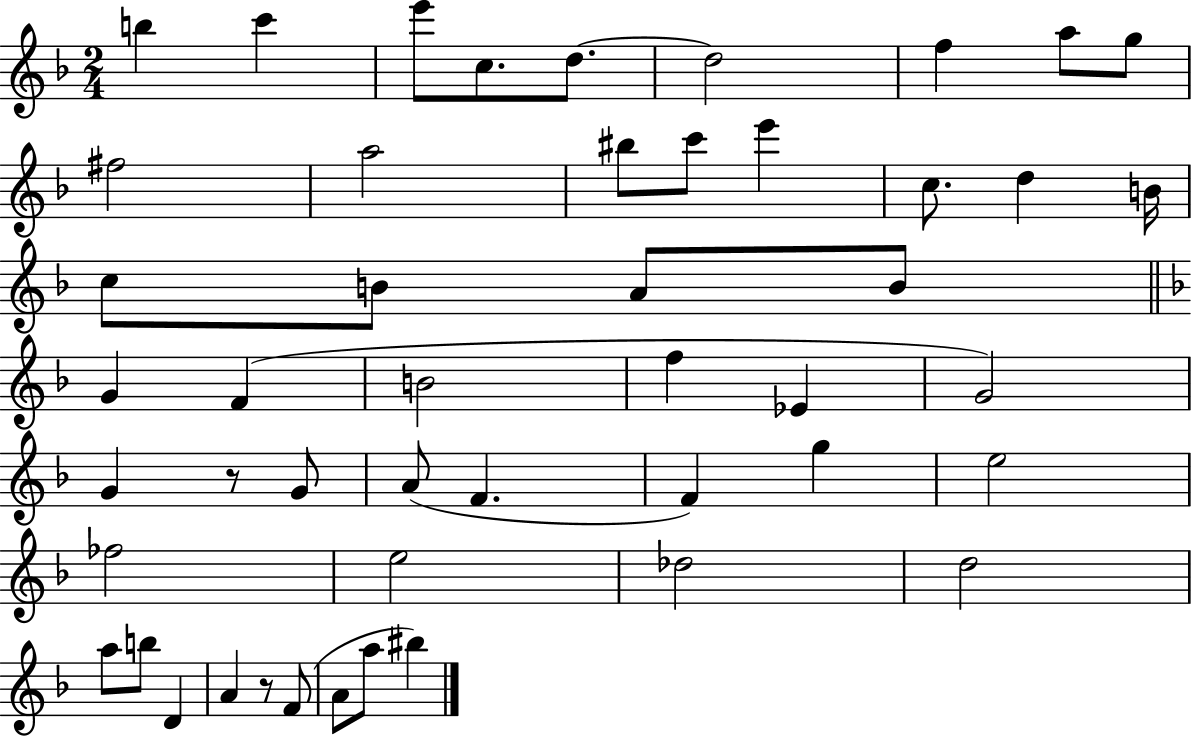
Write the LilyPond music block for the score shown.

{
  \clef treble
  \numericTimeSignature
  \time 2/4
  \key f \major
  b''4 c'''4 | e'''8 c''8. d''8.~ | d''2 | f''4 a''8 g''8 | \break fis''2 | a''2 | bis''8 c'''8 e'''4 | c''8. d''4 b'16 | \break c''8 b'8 a'8 b'8 | \bar "||" \break \key f \major g'4 f'4( | b'2 | f''4 ees'4 | g'2) | \break g'4 r8 g'8 | a'8( f'4. | f'4) g''4 | e''2 | \break fes''2 | e''2 | des''2 | d''2 | \break a''8 b''8 d'4 | a'4 r8 f'8( | a'8 a''8 bis''4) | \bar "|."
}